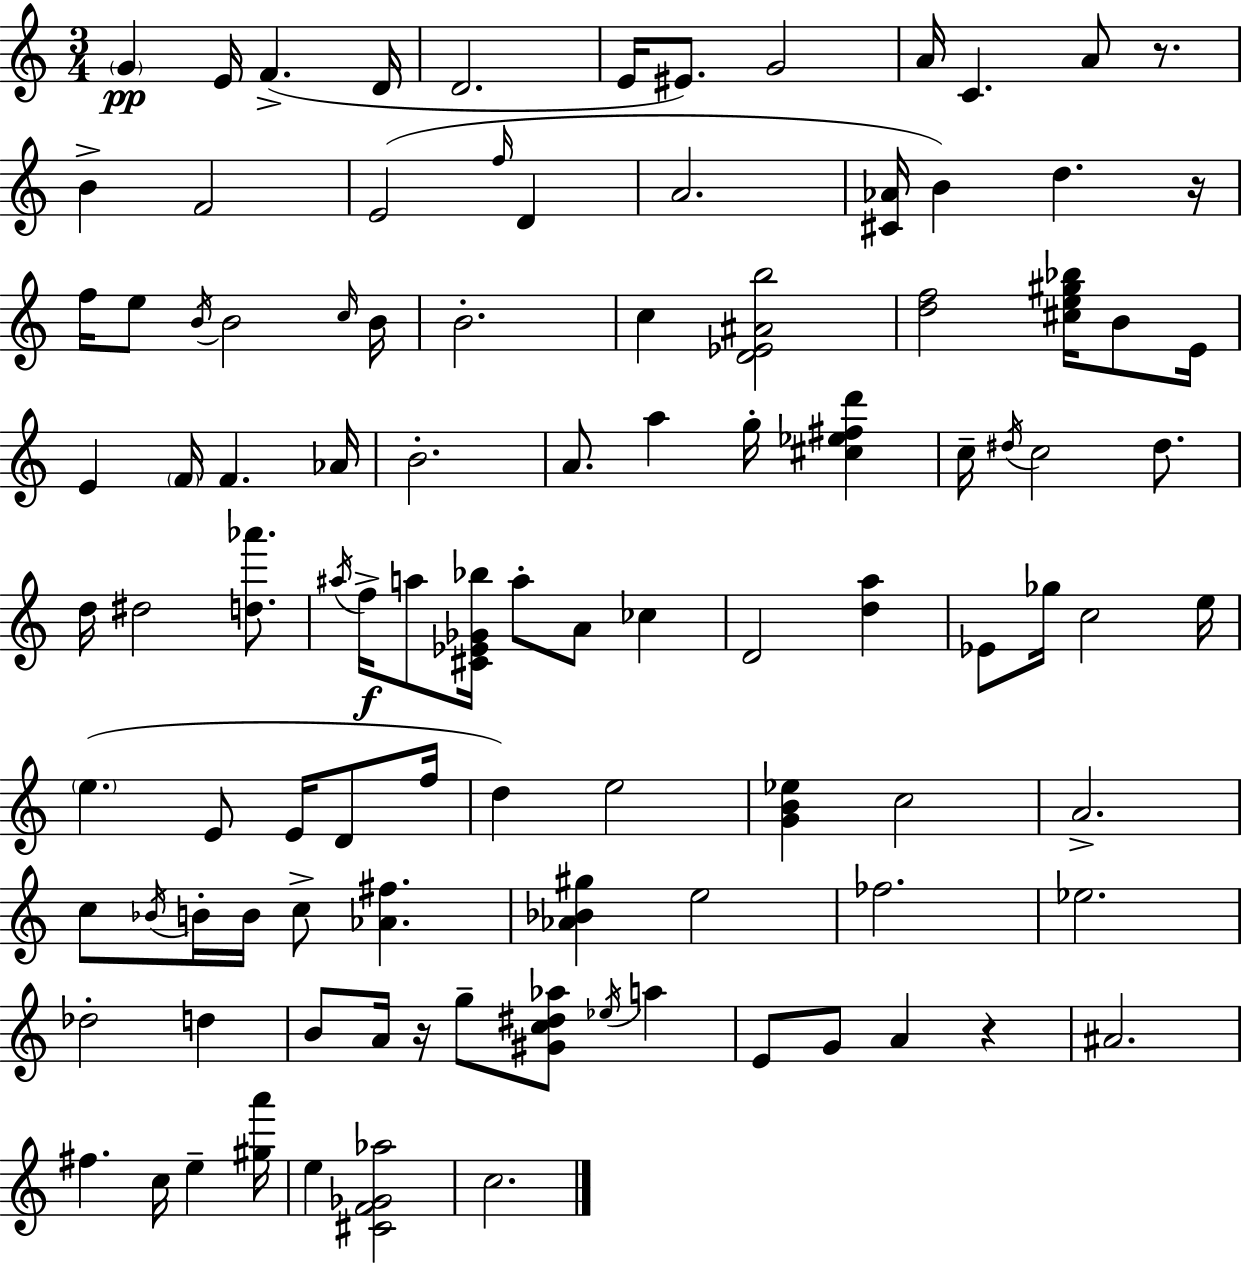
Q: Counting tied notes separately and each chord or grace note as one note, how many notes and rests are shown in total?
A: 105